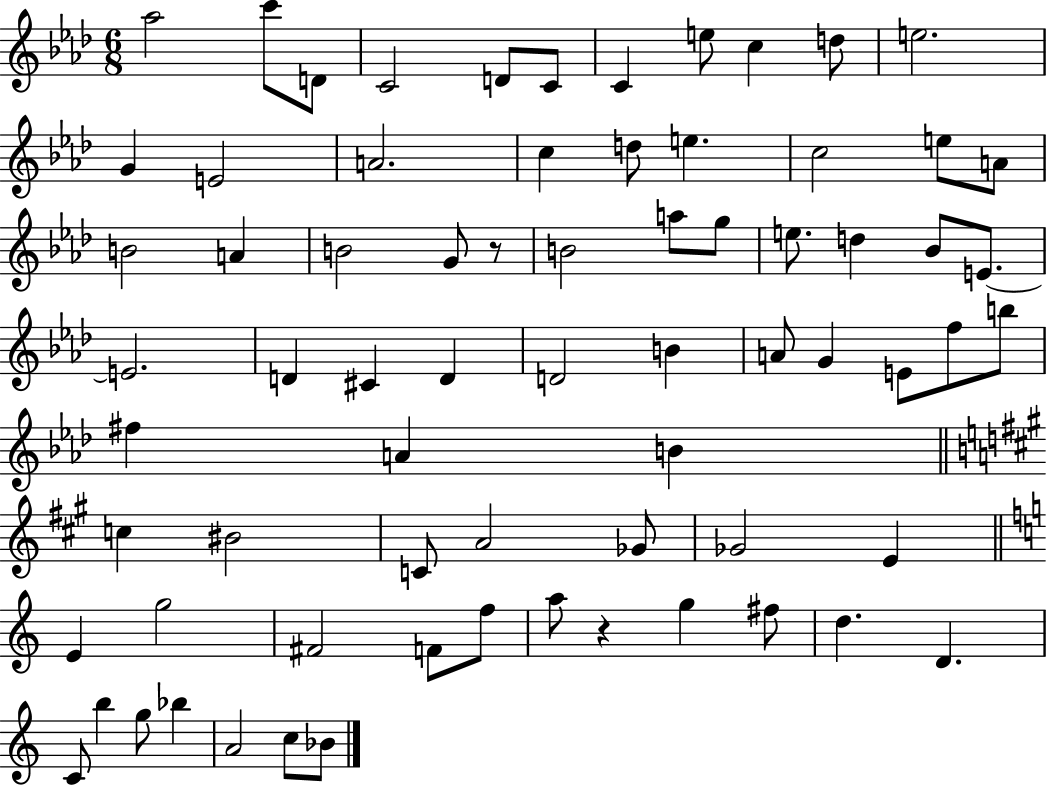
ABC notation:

X:1
T:
M:6/8
L:1/8
K:Ab
a4 c' =D | C4 =D C | C2 =e c2 =d | =e6 |
G2 =E4 | =A6 | c2 =d =e3 | c4 =e =A |
=B4 =A2 | =B4 G z | =B4 =a g | =e3/2 =d2 B =E3/2- |
=E6 | =D2 ^C2 =D2 | =D4 =B2 | =A G2 =E f =b |
^f2 =A2 =B2 ||
K:A
=c2 ^B4 | =C A4 _G | _G4 E2 ||
K:C
E2 g4 | ^F4 =F =f | a z2 g2 ^f | d3 D3 |
C b2 g _b2 | A4 c _B |]